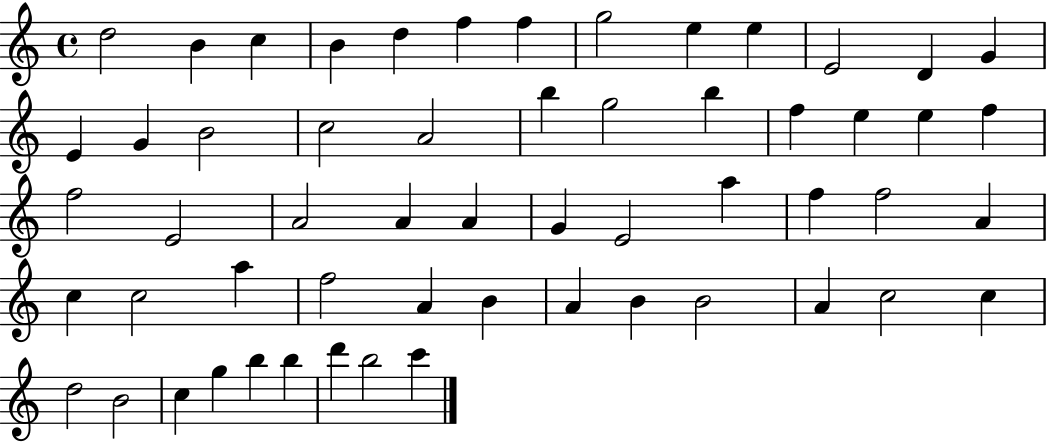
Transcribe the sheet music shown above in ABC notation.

X:1
T:
M:C
L:1/8
K:C
d4 B2 c2 | B2 d2 f2 f2 | g4 e2 e2 | E4 D2 G2 |
E2 G2 B4 | c4 A4 | b2 g4 b2 | f2 e2 e2 f2 |
f4 E4 | A4 A2 A2 | G2 E4 a2 | f2 f4 A2 |
c2 c4 a2 | f4 A2 B2 | A2 B2 B4 | A2 c4 c2 |
d4 B4 | c2 g2 b2 b2 | d'2 b4 c'2 |]